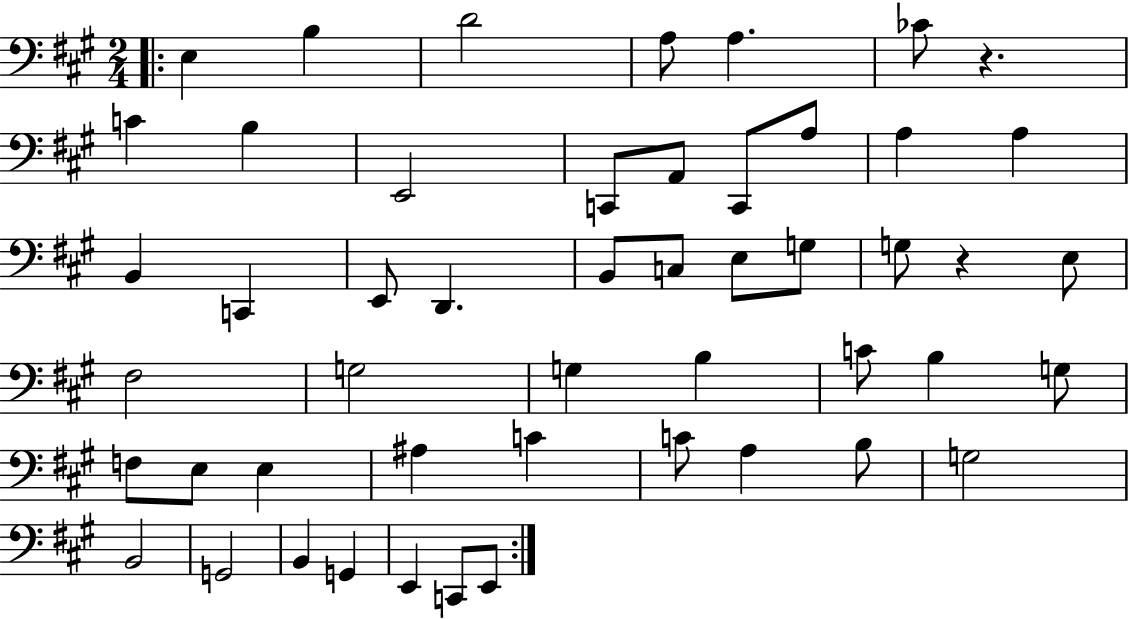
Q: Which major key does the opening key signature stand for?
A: A major